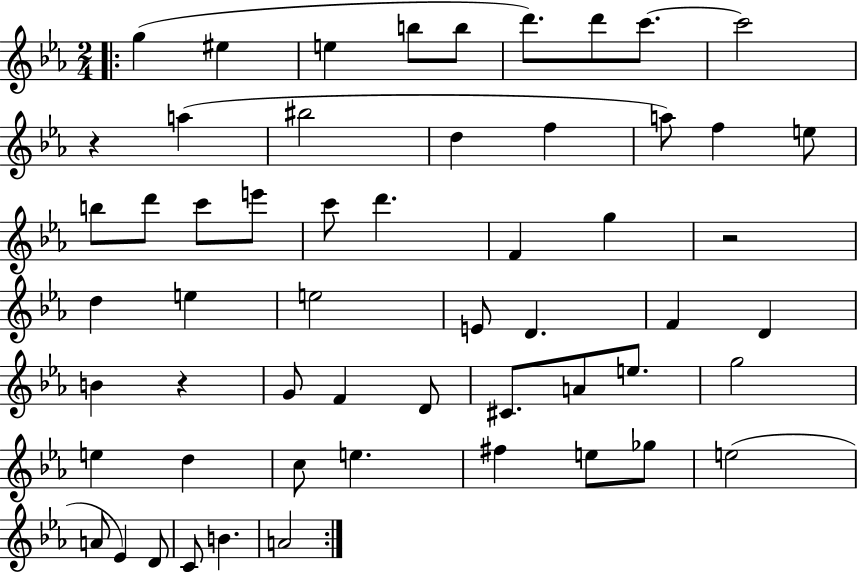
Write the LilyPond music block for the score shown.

{
  \clef treble
  \numericTimeSignature
  \time 2/4
  \key ees \major
  \repeat volta 2 { \bar ".|:" g''4( eis''4 | e''4 b''8 b''8 | d'''8.) d'''8 c'''8.~ | c'''2 | \break r4 a''4( | bis''2 | d''4 f''4 | a''8) f''4 e''8 | \break b''8 d'''8 c'''8 e'''8 | c'''8 d'''4. | f'4 g''4 | r2 | \break d''4 e''4 | e''2 | e'8 d'4. | f'4 d'4 | \break b'4 r4 | g'8 f'4 d'8 | cis'8. a'8 e''8. | g''2 | \break e''4 d''4 | c''8 e''4. | fis''4 e''8 ges''8 | e''2( | \break a'8 ees'4) d'8 | c'8 b'4. | a'2 | }
}